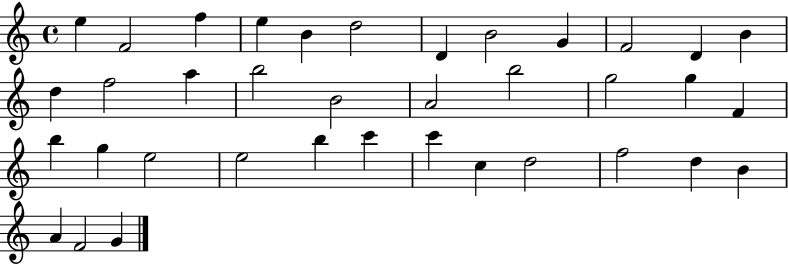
{
  \clef treble
  \time 4/4
  \defaultTimeSignature
  \key c \major
  e''4 f'2 f''4 | e''4 b'4 d''2 | d'4 b'2 g'4 | f'2 d'4 b'4 | \break d''4 f''2 a''4 | b''2 b'2 | a'2 b''2 | g''2 g''4 f'4 | \break b''4 g''4 e''2 | e''2 b''4 c'''4 | c'''4 c''4 d''2 | f''2 d''4 b'4 | \break a'4 f'2 g'4 | \bar "|."
}